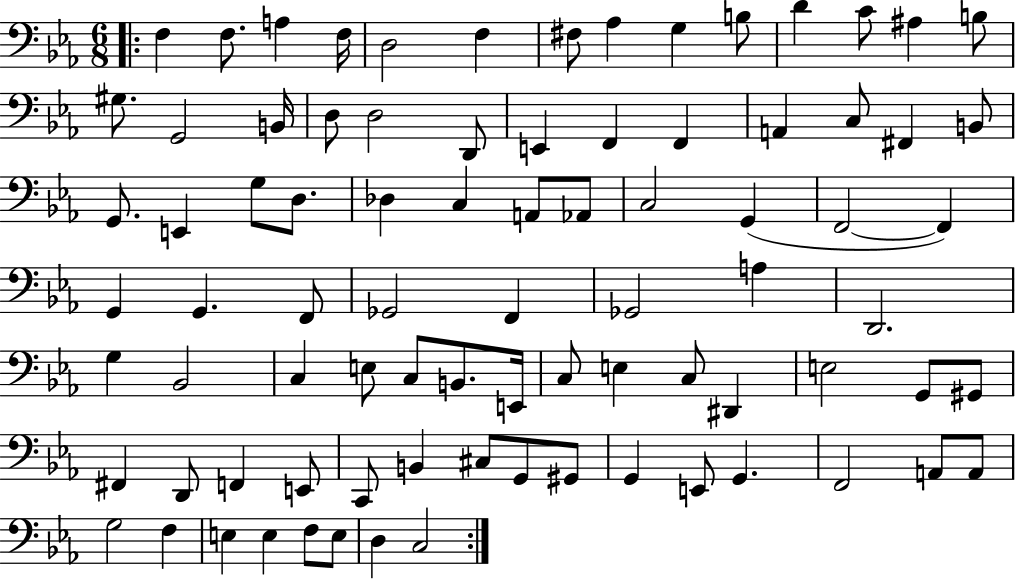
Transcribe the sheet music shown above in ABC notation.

X:1
T:
M:6/8
L:1/8
K:Eb clef=bass
|: F,2 F,3/2 =A,2 F,/2 | D,4 F,2 | ^F, A,2 G,2 =B, | D2 C ^A,2 =B, |
^G,3/2 =G,,4 =B,,/2 | D, D,4 D,, | =E,,2 F,,2 F,,2 | =A,,2 C, ^F,,2 =B,, |
G,,3/2 =E,,2 G, D,3/2 | _D,2 C,2 =A,, _A,, | C,4 (G,,2 | F,,4- F,,2) |
G,,2 G,,3 F,, | _G,,4 F,,2 | _G,,4 =A,2 | D,,6 |
G,2 B,,4 | C,2 =E, C, =B,,3/2 =E,,/2 | C, =E,2 C, ^D,,2 | =E,4 G,, ^G,, |
^F,,2 D,, =F,,2 =E,, | C,, =B,,2 ^C, G,, ^G,, | G,,2 =E,, G,,3 | F,,4 =A,, =A,, |
G,4 F,2 | =E,2 =E,2 F, =E, | D,2 C,4 :|